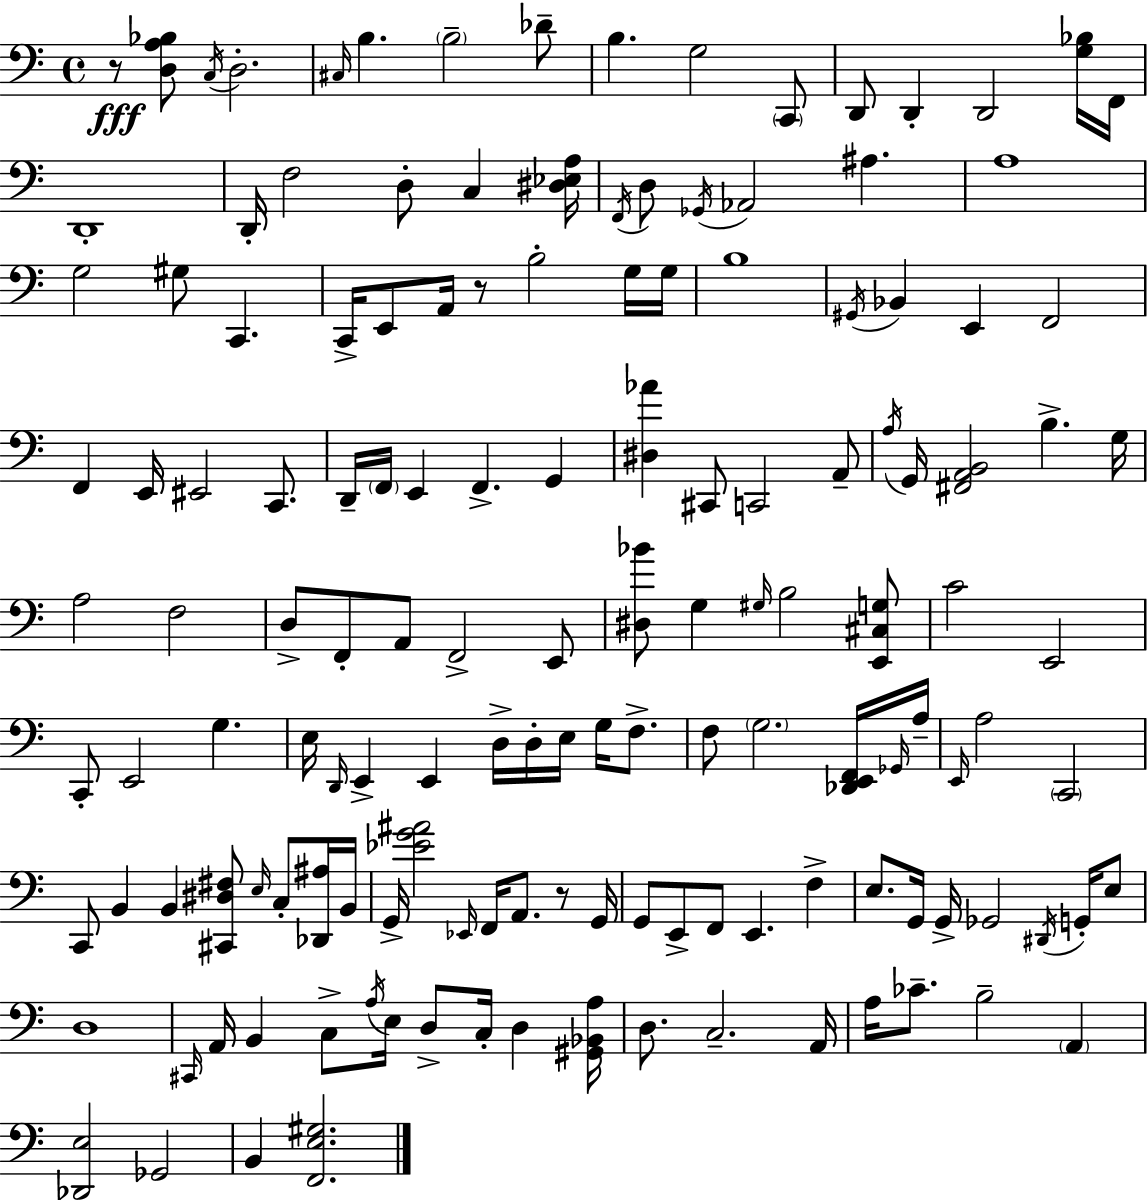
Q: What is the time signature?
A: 4/4